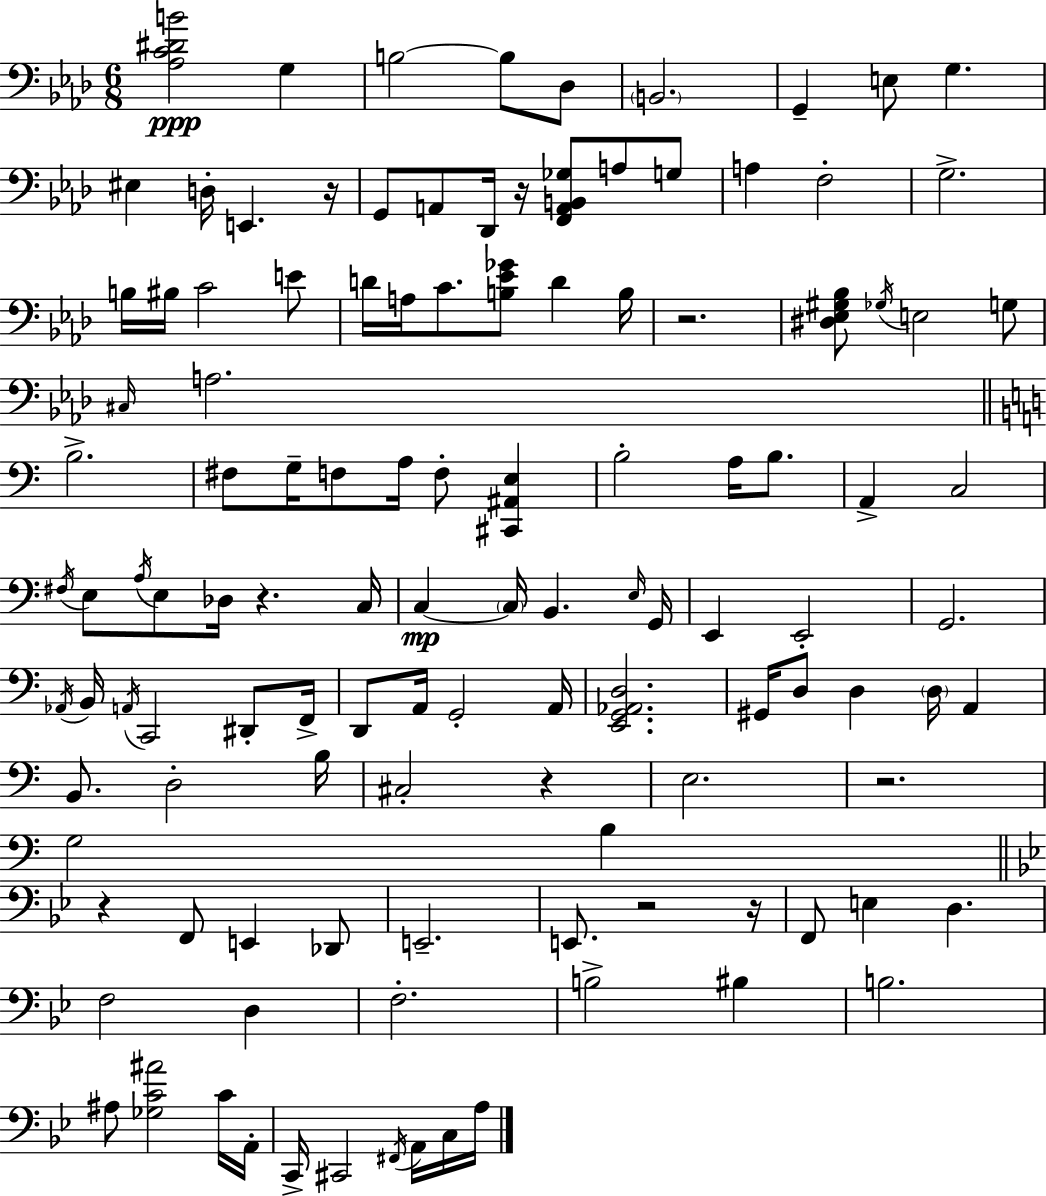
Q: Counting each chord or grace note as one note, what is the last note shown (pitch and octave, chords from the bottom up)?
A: A3